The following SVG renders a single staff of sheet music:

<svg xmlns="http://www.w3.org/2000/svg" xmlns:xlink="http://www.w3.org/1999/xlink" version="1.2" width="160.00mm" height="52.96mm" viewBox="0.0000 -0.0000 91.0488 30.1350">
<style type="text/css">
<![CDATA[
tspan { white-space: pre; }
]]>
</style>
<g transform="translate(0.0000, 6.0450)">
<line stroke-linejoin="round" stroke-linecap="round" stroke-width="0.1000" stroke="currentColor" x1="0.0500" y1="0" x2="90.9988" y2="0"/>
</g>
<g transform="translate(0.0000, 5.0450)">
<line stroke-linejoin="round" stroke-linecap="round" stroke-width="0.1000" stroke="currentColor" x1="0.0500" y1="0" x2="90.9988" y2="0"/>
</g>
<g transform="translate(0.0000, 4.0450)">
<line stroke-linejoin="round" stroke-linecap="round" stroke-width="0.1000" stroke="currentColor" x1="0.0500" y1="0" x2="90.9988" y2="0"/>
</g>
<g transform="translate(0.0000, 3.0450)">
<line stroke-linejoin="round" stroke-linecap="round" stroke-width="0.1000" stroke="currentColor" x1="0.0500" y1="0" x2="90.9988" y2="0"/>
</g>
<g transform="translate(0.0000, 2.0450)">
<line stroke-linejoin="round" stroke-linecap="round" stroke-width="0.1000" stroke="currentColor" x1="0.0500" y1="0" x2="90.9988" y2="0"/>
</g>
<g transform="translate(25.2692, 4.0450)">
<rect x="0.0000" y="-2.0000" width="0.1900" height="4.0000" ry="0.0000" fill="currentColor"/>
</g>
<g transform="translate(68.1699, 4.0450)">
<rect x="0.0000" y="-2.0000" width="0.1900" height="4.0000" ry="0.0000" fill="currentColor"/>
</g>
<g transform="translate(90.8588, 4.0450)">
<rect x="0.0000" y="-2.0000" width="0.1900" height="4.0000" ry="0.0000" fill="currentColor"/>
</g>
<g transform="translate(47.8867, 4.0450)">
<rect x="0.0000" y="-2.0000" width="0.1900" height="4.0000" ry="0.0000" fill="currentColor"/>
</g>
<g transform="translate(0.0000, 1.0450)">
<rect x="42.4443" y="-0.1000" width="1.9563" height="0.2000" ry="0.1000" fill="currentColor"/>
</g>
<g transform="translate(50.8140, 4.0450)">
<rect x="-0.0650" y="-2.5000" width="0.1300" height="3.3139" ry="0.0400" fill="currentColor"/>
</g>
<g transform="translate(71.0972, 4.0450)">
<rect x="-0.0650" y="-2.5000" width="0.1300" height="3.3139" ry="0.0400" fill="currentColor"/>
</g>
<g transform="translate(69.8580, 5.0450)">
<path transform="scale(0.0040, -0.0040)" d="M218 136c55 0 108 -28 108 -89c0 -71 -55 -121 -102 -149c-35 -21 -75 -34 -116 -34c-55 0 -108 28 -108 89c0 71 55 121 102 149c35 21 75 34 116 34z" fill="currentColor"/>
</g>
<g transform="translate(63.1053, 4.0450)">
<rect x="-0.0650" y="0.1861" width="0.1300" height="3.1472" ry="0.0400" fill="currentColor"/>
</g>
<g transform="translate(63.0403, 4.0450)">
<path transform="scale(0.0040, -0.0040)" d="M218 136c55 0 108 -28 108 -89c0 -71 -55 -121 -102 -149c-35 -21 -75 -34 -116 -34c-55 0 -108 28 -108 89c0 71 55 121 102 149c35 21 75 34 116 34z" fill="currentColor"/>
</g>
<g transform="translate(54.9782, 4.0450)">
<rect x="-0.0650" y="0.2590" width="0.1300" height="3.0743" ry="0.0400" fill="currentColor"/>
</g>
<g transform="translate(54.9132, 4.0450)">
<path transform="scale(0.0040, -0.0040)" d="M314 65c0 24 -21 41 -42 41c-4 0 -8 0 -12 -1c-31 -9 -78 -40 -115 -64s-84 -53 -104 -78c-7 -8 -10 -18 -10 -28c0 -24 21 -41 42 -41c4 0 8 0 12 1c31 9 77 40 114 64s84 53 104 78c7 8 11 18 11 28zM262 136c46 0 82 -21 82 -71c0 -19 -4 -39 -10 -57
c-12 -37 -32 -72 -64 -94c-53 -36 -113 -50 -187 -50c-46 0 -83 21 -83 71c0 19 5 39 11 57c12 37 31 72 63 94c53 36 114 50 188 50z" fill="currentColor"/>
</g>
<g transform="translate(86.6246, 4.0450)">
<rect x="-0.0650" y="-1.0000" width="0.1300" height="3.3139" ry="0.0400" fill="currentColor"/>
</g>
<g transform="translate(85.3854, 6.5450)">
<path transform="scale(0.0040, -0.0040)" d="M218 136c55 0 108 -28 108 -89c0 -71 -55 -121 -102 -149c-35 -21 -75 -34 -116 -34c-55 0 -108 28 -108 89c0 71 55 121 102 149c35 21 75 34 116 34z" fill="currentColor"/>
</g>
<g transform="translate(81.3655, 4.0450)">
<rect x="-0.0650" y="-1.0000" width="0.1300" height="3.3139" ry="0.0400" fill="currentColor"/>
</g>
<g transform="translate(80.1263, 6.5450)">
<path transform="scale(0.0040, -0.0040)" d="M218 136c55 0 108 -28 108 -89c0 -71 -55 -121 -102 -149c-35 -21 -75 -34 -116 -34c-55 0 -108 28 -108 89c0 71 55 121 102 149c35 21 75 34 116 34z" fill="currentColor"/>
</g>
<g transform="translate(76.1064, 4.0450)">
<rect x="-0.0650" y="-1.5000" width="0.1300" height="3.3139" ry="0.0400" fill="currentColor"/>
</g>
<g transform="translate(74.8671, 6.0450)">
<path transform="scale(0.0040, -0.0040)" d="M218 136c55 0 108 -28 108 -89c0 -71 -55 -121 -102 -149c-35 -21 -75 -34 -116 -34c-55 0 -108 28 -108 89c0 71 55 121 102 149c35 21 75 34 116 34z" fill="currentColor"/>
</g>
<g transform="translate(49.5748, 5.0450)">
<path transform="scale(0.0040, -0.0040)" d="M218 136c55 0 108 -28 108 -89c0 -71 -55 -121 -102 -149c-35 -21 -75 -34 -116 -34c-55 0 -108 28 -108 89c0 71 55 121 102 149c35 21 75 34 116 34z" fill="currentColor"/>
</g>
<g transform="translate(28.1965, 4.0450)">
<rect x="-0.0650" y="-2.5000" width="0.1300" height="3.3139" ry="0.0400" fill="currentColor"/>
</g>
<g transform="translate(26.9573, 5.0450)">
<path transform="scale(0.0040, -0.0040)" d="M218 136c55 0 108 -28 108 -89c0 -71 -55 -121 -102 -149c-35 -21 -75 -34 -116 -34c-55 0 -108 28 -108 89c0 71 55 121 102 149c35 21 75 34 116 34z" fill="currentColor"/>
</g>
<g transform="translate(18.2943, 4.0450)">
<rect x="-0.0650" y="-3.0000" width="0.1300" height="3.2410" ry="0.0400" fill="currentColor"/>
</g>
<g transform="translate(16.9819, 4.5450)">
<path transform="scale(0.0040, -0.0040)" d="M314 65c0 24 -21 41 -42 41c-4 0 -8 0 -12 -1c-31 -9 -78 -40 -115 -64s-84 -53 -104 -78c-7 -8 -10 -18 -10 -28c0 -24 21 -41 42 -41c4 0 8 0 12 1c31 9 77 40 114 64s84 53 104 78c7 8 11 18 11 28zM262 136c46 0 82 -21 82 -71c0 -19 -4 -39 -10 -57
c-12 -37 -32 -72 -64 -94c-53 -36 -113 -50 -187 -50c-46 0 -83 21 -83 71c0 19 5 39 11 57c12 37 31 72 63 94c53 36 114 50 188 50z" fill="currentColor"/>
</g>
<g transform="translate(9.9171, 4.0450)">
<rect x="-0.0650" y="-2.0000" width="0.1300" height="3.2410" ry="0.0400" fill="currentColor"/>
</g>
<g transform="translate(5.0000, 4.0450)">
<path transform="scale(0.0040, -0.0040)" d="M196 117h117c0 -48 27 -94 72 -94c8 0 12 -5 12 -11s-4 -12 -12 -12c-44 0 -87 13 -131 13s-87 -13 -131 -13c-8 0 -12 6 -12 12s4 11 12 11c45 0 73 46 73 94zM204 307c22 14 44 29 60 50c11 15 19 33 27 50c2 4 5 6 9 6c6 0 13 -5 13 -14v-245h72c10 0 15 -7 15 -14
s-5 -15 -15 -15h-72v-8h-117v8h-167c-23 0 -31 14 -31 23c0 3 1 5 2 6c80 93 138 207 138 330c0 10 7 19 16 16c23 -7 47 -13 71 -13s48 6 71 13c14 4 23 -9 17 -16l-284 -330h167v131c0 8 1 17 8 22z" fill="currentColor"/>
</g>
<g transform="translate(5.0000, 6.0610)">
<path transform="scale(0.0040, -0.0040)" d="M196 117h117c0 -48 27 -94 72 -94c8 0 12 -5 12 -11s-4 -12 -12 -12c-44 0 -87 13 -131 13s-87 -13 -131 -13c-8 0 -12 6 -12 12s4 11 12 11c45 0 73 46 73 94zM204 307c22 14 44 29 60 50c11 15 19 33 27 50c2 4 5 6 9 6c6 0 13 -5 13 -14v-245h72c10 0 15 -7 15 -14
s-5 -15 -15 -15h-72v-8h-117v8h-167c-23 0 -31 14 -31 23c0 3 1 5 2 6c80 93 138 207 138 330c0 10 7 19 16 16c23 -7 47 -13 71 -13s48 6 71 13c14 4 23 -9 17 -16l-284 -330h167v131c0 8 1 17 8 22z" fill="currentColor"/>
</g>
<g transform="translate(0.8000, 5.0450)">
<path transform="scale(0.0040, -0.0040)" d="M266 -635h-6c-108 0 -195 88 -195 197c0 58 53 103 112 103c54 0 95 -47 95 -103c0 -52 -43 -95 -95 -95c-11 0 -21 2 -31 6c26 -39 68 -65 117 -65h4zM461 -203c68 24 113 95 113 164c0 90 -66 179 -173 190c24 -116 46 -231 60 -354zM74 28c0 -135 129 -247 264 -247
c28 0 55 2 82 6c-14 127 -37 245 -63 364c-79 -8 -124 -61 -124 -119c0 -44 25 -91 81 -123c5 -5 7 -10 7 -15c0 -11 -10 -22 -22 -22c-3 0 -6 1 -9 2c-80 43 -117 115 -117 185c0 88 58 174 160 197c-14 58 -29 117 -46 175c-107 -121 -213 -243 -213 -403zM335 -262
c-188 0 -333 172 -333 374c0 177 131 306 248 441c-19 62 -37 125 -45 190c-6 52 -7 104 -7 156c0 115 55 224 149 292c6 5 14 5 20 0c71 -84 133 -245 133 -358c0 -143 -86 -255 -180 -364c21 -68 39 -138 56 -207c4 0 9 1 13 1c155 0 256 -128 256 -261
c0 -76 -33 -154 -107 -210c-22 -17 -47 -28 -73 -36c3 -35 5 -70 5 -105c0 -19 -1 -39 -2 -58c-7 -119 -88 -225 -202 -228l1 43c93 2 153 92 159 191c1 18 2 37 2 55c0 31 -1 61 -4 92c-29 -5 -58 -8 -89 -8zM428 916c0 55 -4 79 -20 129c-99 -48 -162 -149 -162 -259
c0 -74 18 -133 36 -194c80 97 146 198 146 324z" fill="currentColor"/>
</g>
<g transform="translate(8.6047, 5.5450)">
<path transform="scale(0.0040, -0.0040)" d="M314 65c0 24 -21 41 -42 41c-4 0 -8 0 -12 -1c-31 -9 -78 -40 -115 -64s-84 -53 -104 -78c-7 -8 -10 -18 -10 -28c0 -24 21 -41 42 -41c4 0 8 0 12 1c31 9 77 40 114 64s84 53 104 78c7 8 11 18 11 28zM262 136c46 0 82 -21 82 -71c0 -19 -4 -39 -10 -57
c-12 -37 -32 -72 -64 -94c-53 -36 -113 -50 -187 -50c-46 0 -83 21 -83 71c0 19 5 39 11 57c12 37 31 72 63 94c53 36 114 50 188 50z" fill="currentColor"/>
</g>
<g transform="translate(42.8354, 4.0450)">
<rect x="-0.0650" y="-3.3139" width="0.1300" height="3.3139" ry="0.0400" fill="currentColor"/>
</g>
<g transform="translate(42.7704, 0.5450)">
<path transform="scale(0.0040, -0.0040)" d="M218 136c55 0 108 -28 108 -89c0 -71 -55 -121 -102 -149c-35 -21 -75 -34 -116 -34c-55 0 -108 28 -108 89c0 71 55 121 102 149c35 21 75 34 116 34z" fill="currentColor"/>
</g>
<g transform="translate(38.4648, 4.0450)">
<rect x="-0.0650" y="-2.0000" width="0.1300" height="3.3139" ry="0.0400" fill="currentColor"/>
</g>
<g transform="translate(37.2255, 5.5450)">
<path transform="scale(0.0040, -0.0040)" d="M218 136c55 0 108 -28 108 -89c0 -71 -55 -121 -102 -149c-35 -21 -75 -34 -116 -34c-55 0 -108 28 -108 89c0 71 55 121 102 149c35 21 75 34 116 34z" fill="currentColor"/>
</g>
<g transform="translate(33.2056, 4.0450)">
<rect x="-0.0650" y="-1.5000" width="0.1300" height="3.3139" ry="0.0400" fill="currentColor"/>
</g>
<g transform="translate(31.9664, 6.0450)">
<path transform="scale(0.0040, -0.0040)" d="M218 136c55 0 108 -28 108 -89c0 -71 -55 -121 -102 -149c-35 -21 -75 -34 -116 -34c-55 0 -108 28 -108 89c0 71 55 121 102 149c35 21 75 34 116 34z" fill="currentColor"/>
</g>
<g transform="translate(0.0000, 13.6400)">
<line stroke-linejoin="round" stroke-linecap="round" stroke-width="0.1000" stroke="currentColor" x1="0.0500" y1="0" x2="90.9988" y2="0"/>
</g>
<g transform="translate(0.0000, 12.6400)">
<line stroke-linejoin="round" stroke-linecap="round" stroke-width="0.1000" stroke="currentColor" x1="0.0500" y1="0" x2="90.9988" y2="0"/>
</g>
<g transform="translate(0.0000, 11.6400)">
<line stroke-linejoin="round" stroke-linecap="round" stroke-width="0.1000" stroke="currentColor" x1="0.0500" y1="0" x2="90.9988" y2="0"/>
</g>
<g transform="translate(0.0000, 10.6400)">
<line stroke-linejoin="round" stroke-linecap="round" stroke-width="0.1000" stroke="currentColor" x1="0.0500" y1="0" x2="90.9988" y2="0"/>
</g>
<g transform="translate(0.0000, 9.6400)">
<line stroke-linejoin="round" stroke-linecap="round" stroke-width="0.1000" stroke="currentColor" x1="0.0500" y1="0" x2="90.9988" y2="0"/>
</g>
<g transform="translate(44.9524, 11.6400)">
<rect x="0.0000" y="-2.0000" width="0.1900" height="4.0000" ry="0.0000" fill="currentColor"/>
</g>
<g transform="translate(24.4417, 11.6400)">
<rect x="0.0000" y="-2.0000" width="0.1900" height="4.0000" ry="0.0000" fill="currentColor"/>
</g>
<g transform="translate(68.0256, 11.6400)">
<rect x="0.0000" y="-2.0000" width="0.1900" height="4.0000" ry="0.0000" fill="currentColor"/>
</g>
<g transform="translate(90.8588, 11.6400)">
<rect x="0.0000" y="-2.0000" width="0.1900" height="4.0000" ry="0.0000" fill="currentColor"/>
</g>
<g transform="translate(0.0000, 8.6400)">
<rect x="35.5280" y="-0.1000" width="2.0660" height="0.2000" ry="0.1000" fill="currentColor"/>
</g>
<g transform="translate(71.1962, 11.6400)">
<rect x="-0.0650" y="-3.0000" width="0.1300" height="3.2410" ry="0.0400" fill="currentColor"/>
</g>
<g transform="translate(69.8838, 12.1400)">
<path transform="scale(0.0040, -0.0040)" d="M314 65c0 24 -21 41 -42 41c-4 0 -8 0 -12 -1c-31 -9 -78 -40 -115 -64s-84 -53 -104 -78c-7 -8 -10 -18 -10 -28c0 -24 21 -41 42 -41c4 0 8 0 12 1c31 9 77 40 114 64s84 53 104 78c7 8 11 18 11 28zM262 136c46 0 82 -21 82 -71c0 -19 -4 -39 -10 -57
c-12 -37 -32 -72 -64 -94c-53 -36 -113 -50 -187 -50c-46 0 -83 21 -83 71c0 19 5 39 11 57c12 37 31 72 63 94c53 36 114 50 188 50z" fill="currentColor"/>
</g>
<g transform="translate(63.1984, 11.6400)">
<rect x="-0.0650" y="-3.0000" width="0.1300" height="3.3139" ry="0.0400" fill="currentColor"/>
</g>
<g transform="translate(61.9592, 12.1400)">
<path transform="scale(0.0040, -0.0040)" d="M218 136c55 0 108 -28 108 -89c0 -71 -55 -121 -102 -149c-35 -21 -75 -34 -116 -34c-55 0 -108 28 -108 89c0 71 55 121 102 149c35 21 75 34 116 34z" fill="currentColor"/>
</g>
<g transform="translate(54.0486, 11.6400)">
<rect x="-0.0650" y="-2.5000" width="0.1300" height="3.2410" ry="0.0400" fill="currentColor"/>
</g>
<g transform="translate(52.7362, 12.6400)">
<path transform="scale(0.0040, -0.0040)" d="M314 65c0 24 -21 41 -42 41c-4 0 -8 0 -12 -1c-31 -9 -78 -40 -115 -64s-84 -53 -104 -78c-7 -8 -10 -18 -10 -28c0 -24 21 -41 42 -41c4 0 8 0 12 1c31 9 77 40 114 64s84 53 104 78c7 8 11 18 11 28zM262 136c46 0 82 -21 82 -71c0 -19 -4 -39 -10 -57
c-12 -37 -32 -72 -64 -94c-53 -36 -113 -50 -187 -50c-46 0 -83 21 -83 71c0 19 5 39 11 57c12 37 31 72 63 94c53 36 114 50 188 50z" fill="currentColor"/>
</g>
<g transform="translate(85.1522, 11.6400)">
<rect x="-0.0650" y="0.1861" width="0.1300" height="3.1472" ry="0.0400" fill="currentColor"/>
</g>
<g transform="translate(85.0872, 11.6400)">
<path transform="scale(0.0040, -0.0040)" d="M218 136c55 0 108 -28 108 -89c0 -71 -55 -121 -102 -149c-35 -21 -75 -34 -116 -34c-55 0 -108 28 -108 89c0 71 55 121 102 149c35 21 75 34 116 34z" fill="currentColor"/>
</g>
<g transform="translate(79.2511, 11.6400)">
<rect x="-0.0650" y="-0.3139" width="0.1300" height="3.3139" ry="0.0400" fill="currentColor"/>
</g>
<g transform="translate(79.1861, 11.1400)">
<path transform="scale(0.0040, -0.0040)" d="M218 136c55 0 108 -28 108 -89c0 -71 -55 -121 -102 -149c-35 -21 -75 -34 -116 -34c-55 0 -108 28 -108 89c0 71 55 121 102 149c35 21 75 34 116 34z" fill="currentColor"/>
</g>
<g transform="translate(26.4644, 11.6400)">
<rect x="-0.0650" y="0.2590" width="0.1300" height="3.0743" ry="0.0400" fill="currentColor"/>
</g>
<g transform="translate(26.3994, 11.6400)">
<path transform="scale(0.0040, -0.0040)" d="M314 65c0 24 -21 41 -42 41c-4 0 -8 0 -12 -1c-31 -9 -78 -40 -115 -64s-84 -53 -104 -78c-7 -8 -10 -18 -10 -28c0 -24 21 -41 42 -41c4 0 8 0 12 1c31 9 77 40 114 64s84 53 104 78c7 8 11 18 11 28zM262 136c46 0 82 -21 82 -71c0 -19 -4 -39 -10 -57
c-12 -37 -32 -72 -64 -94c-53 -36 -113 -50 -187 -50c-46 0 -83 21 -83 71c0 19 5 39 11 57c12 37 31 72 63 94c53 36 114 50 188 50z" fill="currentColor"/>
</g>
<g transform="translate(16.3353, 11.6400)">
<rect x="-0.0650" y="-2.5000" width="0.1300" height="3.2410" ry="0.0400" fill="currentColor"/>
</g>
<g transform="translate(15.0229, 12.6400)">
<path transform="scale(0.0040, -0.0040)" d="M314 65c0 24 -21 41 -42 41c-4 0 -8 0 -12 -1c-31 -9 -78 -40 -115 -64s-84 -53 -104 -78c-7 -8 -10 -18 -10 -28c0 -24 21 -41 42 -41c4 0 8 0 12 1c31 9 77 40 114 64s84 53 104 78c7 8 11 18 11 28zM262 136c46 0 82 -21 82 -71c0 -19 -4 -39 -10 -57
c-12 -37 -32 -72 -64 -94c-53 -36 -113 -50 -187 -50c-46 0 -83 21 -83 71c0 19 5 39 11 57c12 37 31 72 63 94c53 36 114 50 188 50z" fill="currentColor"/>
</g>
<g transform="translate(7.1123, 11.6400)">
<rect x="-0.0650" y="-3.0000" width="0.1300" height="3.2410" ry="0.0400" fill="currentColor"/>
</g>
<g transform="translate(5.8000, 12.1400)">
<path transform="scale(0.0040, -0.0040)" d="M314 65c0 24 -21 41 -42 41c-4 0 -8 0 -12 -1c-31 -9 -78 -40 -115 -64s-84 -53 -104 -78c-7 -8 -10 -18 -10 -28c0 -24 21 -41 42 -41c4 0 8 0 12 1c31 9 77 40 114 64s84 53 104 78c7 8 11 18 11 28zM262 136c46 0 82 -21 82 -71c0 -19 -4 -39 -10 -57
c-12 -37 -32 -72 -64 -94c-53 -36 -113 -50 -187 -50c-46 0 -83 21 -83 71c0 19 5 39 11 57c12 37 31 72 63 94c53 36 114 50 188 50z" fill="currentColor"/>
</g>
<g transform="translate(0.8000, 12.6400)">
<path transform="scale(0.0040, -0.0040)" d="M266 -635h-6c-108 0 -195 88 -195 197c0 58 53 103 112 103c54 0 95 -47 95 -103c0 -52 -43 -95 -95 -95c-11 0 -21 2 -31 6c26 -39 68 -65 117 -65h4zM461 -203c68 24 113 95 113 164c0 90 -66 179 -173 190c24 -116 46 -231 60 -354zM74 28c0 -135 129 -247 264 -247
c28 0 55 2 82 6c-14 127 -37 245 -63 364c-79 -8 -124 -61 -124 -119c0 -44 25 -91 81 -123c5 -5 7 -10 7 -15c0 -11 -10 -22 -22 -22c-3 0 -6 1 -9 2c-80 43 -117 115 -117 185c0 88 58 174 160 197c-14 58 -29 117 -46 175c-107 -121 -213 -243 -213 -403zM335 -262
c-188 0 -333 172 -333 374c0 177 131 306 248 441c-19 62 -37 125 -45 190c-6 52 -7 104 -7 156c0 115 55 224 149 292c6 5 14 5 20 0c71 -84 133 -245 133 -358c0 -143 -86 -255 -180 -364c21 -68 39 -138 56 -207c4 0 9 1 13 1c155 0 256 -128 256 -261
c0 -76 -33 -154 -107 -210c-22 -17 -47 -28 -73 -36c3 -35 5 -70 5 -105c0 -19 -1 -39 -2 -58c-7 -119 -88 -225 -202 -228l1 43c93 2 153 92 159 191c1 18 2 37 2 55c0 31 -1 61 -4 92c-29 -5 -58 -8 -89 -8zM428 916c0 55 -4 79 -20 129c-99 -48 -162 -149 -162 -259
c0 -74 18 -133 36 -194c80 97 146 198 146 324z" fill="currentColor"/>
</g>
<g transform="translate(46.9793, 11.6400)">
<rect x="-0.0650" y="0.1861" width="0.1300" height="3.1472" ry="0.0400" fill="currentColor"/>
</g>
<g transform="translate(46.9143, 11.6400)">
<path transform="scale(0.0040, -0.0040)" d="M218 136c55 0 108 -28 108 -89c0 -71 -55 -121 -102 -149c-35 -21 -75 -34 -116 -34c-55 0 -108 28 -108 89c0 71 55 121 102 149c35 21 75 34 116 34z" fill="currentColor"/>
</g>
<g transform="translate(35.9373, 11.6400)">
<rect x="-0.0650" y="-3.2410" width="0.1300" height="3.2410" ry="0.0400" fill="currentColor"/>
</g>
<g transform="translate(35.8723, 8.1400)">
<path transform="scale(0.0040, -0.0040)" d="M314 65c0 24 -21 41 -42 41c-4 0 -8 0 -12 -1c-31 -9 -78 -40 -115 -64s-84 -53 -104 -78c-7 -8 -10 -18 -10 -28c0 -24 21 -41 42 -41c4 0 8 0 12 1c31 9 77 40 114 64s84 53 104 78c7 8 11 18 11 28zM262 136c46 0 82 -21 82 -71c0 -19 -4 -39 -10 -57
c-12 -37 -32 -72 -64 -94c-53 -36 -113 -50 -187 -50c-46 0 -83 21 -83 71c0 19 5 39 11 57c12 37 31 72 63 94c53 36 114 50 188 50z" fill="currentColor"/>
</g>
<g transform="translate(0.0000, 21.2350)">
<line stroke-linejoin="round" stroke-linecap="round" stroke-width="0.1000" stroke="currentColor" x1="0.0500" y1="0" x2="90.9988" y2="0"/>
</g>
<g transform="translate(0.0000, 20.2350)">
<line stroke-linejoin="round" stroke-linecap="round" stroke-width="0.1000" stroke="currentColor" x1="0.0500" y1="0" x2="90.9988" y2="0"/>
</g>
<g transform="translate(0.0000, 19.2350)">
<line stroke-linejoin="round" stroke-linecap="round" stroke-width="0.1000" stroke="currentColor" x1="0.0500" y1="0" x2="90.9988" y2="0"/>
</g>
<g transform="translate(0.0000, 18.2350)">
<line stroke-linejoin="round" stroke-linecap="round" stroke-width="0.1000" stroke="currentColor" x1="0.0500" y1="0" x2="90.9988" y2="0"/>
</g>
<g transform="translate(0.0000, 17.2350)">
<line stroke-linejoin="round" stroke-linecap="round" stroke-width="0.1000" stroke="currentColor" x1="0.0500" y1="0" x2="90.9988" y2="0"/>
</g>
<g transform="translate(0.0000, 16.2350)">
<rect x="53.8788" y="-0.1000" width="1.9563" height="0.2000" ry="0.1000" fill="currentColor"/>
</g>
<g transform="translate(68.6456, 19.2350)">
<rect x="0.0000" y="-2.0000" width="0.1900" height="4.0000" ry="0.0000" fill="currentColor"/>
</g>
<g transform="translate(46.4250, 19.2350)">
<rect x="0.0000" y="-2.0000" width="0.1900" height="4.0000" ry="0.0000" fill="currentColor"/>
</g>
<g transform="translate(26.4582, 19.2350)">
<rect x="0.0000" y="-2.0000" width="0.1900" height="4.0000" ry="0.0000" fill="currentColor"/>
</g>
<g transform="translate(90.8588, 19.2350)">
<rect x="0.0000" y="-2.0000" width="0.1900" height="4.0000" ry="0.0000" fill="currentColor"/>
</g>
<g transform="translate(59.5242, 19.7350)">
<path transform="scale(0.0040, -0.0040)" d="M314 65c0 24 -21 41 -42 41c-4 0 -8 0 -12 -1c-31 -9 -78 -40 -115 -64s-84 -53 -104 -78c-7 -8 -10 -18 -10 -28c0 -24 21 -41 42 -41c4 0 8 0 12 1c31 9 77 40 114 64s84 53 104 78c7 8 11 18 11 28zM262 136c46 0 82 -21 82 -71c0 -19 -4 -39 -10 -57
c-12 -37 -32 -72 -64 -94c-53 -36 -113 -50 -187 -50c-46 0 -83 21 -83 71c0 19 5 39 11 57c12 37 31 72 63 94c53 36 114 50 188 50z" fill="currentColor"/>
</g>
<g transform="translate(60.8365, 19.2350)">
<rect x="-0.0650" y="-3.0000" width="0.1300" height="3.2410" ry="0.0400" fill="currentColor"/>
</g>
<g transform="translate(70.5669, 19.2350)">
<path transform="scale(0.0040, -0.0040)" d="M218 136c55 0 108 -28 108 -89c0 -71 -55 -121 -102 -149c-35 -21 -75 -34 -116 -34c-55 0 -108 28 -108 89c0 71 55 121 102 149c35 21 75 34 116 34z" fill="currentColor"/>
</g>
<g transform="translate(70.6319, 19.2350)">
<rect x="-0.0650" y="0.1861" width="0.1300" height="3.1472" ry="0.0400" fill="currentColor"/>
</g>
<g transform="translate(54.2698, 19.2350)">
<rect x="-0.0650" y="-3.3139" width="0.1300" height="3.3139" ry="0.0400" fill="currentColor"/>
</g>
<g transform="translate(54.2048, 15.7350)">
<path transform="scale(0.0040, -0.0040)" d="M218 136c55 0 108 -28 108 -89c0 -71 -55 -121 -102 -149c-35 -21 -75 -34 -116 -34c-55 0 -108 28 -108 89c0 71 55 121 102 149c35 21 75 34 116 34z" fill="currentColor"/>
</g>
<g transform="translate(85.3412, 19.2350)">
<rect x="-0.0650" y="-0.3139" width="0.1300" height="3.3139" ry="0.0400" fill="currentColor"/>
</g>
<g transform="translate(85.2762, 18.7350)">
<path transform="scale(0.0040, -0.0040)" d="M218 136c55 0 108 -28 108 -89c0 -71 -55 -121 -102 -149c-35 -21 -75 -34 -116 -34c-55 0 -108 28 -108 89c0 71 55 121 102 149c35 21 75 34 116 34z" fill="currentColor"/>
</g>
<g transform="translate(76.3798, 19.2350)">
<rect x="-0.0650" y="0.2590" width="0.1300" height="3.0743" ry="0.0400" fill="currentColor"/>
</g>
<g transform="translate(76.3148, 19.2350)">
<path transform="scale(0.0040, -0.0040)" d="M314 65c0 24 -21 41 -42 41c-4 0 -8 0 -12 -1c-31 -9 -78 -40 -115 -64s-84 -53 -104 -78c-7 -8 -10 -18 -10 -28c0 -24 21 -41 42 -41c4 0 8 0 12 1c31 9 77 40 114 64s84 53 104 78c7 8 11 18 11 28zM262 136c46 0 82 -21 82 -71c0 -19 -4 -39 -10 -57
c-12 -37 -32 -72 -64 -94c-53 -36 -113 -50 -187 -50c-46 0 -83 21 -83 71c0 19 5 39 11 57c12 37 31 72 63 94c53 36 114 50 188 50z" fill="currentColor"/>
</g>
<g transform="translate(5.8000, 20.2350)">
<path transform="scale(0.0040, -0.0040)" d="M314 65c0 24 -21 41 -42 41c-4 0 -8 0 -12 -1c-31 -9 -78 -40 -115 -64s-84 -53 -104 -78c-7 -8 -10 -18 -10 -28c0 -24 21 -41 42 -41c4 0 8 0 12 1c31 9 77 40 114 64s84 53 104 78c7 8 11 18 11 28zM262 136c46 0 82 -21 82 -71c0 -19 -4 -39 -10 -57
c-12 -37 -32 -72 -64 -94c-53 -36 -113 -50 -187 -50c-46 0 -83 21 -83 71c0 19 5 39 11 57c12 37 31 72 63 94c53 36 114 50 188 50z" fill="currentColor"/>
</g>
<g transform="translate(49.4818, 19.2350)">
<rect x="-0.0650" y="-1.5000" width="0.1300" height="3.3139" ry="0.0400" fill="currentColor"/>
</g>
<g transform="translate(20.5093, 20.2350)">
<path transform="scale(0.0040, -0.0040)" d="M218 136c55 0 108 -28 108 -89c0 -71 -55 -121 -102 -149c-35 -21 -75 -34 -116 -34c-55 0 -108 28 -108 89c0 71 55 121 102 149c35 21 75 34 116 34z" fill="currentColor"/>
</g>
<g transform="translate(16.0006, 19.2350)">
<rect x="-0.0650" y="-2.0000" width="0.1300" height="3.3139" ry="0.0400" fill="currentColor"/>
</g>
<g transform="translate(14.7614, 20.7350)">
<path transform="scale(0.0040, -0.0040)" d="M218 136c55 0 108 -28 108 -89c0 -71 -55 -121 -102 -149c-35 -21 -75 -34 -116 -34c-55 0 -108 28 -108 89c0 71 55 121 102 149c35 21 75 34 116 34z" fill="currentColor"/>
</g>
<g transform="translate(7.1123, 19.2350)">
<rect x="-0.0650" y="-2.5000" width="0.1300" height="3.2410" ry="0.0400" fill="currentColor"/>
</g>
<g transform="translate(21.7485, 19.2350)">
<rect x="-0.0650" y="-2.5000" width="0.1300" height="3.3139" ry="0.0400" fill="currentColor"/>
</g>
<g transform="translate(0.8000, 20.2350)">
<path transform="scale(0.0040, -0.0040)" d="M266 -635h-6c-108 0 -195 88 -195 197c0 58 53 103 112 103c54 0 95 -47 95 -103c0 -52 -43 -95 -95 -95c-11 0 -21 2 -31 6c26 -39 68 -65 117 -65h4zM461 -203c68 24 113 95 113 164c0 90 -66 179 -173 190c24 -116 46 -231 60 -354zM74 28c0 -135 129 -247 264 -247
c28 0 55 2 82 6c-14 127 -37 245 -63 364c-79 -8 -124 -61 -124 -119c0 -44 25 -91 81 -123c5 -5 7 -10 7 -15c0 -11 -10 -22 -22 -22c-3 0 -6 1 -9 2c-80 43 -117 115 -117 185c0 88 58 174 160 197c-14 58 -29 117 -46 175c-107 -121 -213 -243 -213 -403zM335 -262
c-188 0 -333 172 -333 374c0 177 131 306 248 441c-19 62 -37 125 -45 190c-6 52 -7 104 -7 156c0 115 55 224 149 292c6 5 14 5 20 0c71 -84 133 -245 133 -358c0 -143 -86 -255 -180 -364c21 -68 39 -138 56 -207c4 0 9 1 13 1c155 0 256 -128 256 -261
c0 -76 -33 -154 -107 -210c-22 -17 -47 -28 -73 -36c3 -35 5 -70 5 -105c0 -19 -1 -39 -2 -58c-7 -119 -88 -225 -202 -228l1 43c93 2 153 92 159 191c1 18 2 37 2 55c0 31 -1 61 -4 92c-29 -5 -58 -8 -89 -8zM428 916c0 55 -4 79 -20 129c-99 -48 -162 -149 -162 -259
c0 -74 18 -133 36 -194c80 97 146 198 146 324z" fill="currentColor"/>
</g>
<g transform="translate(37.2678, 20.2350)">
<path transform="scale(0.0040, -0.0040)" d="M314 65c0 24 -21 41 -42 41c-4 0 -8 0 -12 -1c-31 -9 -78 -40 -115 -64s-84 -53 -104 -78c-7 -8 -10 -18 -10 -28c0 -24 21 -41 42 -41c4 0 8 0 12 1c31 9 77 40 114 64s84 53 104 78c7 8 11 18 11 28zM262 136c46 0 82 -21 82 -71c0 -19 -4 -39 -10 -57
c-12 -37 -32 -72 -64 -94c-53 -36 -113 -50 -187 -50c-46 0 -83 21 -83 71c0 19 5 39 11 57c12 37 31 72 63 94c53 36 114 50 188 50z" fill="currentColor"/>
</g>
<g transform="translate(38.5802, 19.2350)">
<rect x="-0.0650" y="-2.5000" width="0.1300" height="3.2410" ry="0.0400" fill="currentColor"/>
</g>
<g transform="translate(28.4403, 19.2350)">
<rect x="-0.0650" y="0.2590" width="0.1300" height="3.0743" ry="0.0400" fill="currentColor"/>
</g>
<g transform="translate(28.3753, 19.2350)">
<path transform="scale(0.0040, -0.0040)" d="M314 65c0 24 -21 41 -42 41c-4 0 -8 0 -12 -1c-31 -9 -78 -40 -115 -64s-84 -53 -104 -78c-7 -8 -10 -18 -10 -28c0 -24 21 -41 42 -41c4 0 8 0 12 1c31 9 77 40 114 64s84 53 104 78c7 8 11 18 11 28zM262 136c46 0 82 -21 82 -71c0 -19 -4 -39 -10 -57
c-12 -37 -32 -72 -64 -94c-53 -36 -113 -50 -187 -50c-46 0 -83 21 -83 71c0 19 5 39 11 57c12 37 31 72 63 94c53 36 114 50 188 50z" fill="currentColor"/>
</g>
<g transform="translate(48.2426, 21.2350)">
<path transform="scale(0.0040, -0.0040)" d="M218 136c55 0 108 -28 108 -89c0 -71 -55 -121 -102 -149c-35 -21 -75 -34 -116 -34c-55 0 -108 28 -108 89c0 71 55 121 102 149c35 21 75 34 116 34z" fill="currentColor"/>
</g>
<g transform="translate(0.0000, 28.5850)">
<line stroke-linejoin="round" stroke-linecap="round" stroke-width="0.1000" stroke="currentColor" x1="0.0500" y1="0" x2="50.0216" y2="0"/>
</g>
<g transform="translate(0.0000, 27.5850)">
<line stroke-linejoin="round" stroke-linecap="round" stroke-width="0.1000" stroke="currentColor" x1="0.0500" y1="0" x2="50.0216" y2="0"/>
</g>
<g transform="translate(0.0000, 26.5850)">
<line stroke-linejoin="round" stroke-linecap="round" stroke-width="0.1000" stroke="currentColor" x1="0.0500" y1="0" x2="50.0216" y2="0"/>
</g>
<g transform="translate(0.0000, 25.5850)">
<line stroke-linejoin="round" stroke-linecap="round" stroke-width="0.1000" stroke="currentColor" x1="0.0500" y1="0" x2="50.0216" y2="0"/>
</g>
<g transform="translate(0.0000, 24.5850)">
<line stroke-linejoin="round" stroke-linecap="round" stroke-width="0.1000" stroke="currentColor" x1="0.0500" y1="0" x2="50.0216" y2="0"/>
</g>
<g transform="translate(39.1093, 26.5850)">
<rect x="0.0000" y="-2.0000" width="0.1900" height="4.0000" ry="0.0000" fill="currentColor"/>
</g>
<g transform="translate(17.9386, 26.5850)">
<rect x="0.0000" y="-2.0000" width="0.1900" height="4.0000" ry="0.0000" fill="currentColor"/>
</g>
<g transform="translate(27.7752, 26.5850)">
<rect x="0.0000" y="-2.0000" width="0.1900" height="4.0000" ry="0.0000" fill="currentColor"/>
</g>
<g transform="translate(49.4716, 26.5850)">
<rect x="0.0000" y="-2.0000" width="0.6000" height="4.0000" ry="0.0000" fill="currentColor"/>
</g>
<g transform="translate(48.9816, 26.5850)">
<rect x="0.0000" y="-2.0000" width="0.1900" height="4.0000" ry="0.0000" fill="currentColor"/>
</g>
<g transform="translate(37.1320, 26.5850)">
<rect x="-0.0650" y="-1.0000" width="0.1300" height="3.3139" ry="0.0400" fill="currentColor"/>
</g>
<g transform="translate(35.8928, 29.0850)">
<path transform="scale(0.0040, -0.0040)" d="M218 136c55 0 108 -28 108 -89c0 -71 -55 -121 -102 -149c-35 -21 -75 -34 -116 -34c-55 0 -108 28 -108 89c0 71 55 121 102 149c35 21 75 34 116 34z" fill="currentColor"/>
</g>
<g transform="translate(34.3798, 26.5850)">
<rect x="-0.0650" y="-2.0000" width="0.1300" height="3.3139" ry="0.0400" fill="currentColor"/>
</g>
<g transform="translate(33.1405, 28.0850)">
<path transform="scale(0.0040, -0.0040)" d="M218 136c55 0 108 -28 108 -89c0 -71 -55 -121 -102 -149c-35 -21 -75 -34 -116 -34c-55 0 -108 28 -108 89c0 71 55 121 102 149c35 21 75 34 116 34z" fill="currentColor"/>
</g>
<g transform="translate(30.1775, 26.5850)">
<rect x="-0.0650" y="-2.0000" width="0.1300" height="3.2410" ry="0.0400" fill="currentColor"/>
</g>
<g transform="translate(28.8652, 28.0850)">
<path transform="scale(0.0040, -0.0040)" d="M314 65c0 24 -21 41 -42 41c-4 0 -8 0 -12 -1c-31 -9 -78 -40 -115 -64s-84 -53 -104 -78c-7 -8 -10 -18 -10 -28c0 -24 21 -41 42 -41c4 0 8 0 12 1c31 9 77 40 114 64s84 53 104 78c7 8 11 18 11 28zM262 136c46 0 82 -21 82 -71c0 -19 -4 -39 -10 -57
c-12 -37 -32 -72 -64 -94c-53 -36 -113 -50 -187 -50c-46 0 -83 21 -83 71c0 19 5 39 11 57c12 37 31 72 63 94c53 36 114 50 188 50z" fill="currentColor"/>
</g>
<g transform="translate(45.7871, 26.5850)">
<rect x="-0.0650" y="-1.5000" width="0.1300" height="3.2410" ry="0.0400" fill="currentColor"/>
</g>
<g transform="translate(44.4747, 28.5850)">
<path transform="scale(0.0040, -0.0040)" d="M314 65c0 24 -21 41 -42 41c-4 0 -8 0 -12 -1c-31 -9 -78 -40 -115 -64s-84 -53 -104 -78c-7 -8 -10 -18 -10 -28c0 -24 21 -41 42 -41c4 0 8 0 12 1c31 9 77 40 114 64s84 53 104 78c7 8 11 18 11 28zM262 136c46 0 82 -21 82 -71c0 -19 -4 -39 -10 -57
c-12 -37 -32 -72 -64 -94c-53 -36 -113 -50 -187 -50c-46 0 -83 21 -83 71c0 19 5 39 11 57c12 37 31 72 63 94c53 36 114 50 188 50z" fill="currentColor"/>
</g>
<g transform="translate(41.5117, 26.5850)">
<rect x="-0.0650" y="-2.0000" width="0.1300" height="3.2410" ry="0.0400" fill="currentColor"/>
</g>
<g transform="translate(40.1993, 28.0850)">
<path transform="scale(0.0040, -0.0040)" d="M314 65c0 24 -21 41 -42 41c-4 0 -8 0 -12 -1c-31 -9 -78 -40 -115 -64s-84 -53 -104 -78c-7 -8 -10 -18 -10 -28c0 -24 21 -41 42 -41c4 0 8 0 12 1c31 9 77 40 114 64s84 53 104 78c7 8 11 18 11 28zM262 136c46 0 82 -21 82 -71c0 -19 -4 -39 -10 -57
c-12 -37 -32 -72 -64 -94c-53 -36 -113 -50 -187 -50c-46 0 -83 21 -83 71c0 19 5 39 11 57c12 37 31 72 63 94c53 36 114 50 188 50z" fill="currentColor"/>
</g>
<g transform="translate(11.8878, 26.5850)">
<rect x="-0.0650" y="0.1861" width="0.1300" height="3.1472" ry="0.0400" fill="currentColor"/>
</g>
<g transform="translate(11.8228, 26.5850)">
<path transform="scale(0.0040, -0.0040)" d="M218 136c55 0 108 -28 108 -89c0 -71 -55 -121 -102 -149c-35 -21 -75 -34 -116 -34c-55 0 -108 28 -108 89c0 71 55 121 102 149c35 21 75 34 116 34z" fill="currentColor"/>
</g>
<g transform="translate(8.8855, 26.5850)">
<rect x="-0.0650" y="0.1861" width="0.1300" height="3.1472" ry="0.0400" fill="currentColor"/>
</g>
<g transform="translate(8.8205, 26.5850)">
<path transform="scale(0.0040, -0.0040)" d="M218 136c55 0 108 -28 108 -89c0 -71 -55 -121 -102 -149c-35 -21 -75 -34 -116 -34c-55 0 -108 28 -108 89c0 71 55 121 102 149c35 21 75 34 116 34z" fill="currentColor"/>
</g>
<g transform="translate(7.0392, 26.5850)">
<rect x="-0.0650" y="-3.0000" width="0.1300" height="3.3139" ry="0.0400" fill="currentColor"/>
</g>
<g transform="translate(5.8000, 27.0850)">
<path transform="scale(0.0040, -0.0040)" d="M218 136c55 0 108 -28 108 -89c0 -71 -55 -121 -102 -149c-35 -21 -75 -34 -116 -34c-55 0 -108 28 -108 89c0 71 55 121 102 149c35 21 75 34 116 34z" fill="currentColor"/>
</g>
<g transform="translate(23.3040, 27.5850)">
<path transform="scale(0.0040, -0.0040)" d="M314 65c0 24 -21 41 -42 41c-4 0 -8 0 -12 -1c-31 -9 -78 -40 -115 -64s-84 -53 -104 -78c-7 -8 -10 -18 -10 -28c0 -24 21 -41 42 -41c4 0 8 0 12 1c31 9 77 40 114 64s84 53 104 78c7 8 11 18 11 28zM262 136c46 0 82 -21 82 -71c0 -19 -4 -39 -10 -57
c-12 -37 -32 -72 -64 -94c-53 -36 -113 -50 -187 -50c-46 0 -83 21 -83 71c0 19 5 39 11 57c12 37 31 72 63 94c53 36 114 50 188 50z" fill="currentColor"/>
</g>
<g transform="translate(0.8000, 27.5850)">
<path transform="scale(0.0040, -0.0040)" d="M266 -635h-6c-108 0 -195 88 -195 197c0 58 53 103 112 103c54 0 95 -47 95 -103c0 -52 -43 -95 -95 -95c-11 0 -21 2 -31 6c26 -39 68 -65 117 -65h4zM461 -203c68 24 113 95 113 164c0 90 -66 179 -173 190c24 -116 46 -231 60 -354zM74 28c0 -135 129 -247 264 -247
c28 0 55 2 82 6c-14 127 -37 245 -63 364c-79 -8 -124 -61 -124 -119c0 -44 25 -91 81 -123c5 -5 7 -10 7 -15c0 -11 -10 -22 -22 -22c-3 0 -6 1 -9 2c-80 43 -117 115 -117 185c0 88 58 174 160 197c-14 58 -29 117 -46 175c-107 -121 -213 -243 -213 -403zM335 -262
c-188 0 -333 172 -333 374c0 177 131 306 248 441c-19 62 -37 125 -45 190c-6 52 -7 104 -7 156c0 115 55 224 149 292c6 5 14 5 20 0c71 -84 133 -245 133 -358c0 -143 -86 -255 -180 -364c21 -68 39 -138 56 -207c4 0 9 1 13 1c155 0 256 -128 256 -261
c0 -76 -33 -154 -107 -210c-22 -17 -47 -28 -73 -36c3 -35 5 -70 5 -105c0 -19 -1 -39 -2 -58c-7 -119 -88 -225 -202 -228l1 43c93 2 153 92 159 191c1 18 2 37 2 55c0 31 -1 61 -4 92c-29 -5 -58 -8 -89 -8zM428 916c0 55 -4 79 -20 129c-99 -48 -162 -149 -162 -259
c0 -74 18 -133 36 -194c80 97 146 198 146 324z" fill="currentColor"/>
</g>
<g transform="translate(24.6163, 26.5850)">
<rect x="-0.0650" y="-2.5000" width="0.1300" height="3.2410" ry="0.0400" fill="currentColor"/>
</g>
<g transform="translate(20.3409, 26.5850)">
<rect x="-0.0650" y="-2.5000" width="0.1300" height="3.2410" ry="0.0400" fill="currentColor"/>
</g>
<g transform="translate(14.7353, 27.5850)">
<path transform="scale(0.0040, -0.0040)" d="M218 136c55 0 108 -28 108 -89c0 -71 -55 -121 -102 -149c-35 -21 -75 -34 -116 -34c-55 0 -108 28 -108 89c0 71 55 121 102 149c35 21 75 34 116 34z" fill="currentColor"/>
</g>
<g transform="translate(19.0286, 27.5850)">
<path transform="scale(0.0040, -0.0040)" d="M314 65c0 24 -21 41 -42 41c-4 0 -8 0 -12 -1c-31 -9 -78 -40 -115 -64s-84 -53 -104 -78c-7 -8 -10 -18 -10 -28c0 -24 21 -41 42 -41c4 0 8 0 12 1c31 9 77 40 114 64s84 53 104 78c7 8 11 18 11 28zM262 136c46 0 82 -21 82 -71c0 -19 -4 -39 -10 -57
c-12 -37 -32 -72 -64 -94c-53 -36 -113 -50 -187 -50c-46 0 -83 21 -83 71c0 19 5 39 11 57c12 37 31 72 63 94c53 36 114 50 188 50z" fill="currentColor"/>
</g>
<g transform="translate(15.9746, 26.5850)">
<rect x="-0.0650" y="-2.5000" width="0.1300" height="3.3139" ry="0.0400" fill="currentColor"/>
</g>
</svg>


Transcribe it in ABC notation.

X:1
T:
M:4/4
L:1/8
K:C
F4 A4 | G2 E2 F2 b2 | G2 B4 B2 | G2 E2 D2 D2 |
A4 G4 | B4 b4 | B2 G4 A2 | A4 c2 B2 |
G4 F2 G2 | B4 G4 | E2 b2 A4 | B2 B4 c2 |
A2 B2 B2 G2 | G4 G4 | F4 F2 D2 | F4 E4 |]